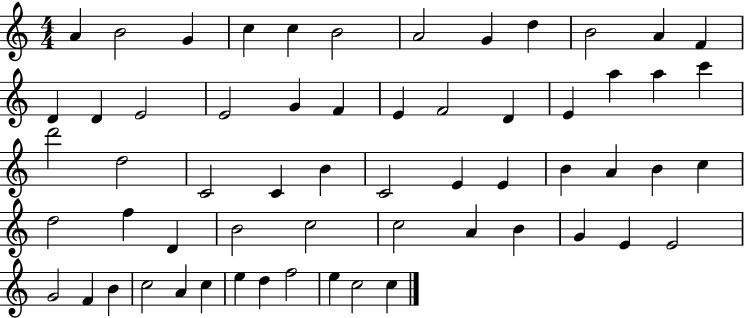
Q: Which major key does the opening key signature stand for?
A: C major